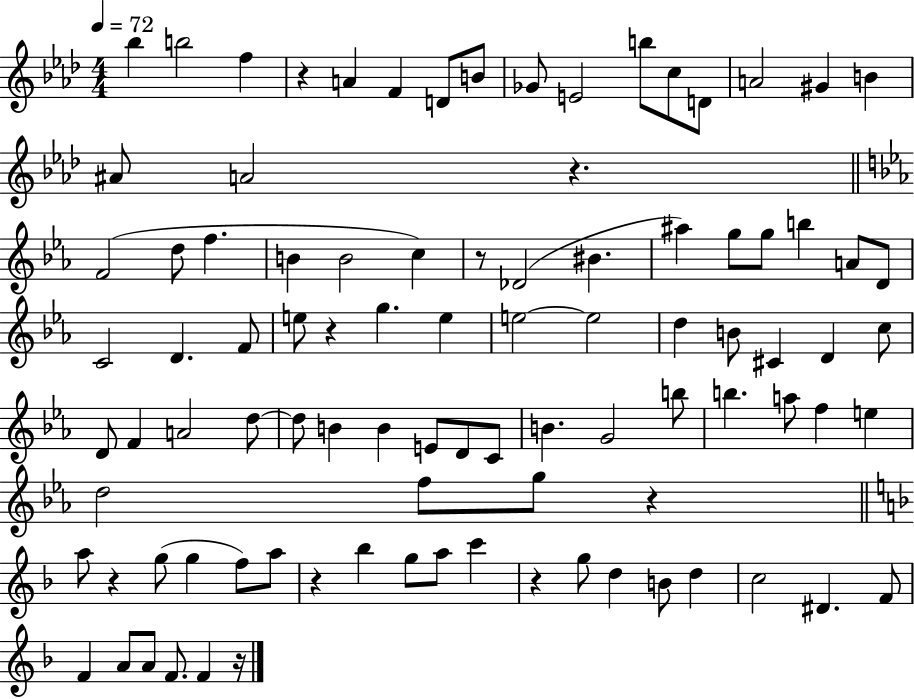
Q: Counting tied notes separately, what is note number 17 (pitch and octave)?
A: A4